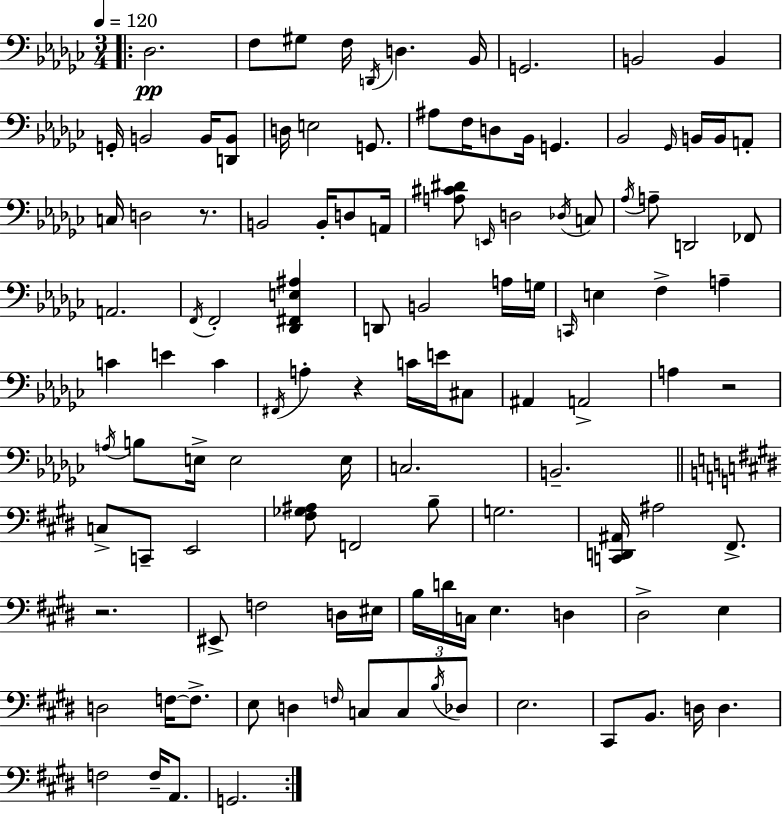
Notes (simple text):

Db3/h. F3/e G#3/e F3/s {D2/s} D3/q. Bb2/s G2/h. B2/h B2/q G2/s B2/h B2/s [D2,B2]/e D3/s E3/h G2/e. A#3/e F3/s D3/e Bb2/s G2/q. Bb2/h {Gb2/s} B2/s B2/s A2/e C3/s D3/h R/e. B2/h B2/s D3/e A2/s [A3,C#4,D#4]/e {E2/s} D3/h {Db3/s} C3/e {Ab3/s} A3/e D2/h Fb2/e A2/h. {F2/s} F2/h [Db2,F#2,E3,A#3]/q D2/e B2/h A3/s G3/s {C2/s} E3/q F3/q A3/q C4/q E4/q C4/q {F#2/s} A3/q R/q C4/s E4/s C#3/e A#2/q A2/h A3/q R/h {A3/s} B3/e E3/s E3/h E3/s C3/h. B2/h. C3/e C2/e E2/h [F#3,Gb3,A#3]/e F2/h B3/e G3/h. [C2,D2,A#2]/s A#3/h F#2/e. R/h. E#2/e F3/h D3/s E#3/s 3(B3/s D4/s C3/s) E3/q. D3/q D#3/h E3/q D3/h F3/s F3/e. E3/e D3/q {F3/s} C3/e C3/e {B3/s} Db3/e E3/h. C#2/e B2/e. D3/s D3/q. F3/h F3/s A2/e. G2/h.